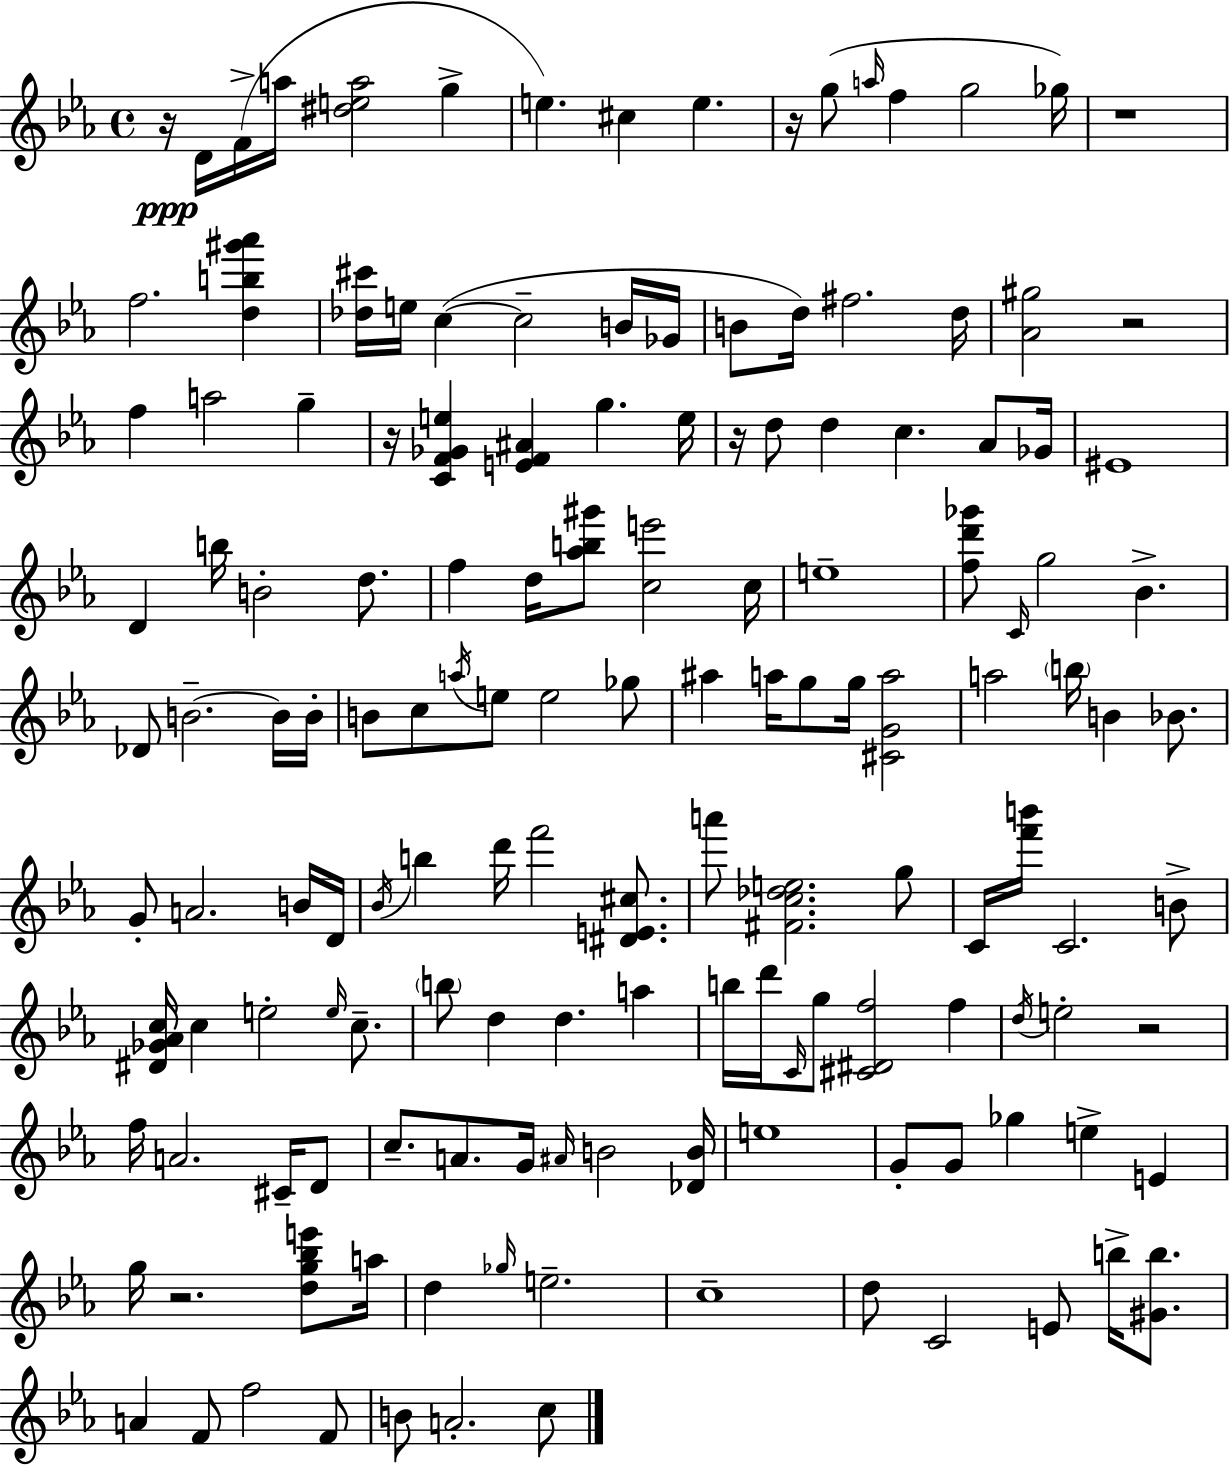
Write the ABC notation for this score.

X:1
T:
M:C
L:1/8
K:Eb
!ppp!z/2 D/2 (!accent!F/2 =a/2 [^d=e=a]4 !accent!g2 | =e3) ^c2 =e3 | z/2 (g {=a/2} f2 g4 _g/2) | z8 |
f6 [d=b^g'a']2 | [_d^c']/2 =e/2 (=c2- !tenuto!=c4 =B/2 _G/2 | =B d/2) ^f6 d/2 | [A^g]4 z4 |
f2 =a4 !tenuto!g2 | z/2 [CF_G=e]2 [=EF^A]2 =g3 =e/2 | z/2 d d2 c3 A _G/2 | ^E8 |
D2 =b/2 .=B4 d3/2 | f2 d/2 [a=b^g'] [c=e']4 c/2 | !tenuto!=e8 | [fd'_g'] {C/2} =g4 !accent!B3 |
_D !tenuto!=B6- =B/2 .=B/2 | =B c {/=a/2} =e =e4 _g | ^a2 =a/2 g g/2 [^CG=a]4 | =a4 =b/2 =B2 _B3/2 |
.G =A6 =B/2 D/2 | {/B/2} =b2 d'/2 f'4 [^D=E^c]3/2 | =a' [^Fc_d=e]6 g | C/2 [f'=b']/2 C6 !accent!=B |
[^D_GAc]/2 c2 .=e4 {=e/2} !tenuto!c3/2 | =b d2 d3 =a2 | =b/2 d'/2 {C/2} g [^C^Df]4 f2 | {/d/2} .=e4 z4 |
f/2 =A6 !tenuto!^C/2 D | !tenuto!c3/2 =A3/2 G/2 {^A/2} =B4 [_D=B]/2 | =e8 | .G G _g2 !accent!=e2 =E2 |
g/2 z6 [dgb=e'] =a/2 | d2 {_g/2} !tenuto!=e6 | !tenuto!c8 | d C4 =E !accent!=b/2 [^G=b]3/2 |
=A2 F f4 F | =B .=A6 c |]